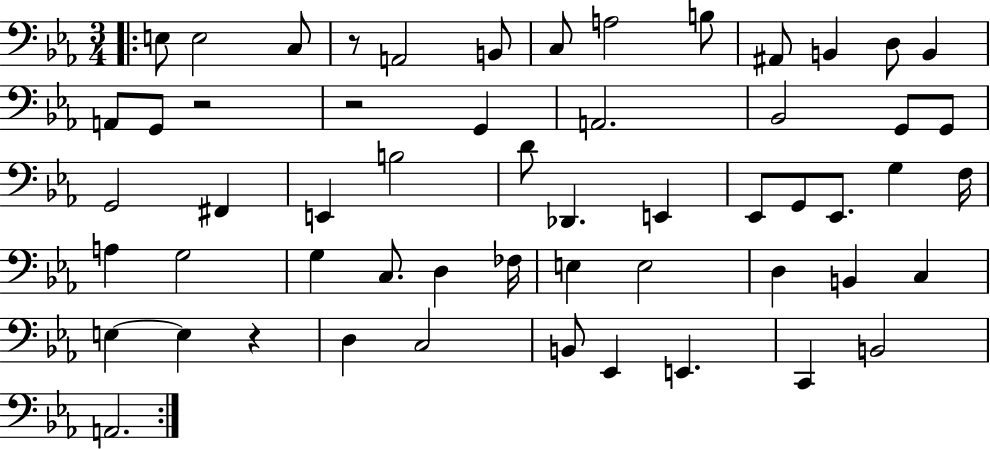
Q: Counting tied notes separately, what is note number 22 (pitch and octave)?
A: E2